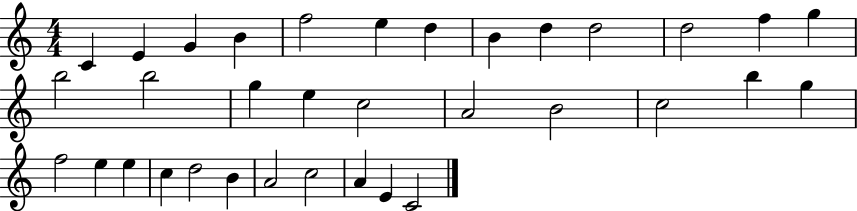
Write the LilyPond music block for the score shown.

{
  \clef treble
  \numericTimeSignature
  \time 4/4
  \key c \major
  c'4 e'4 g'4 b'4 | f''2 e''4 d''4 | b'4 d''4 d''2 | d''2 f''4 g''4 | \break b''2 b''2 | g''4 e''4 c''2 | a'2 b'2 | c''2 b''4 g''4 | \break f''2 e''4 e''4 | c''4 d''2 b'4 | a'2 c''2 | a'4 e'4 c'2 | \break \bar "|."
}